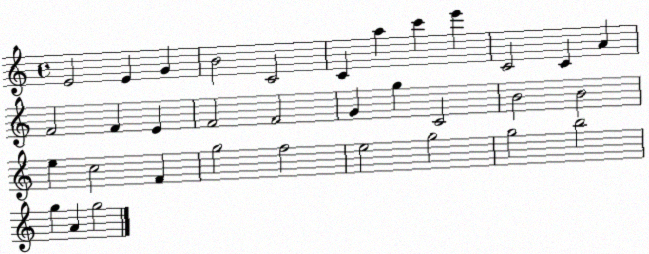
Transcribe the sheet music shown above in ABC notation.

X:1
T:
M:C
L:1/8
K:C
E4 E2 G2 | B4 C4 | C2 a2 c'2 e'2 | C4 C2 A2 |
F4 F2 E2 | F4 F4 | G2 g2 C4 | B4 B4 |
e2 c4 F2 | g4 f4 | e4 g4 | g4 b4 |
g2 A2 g4 |]